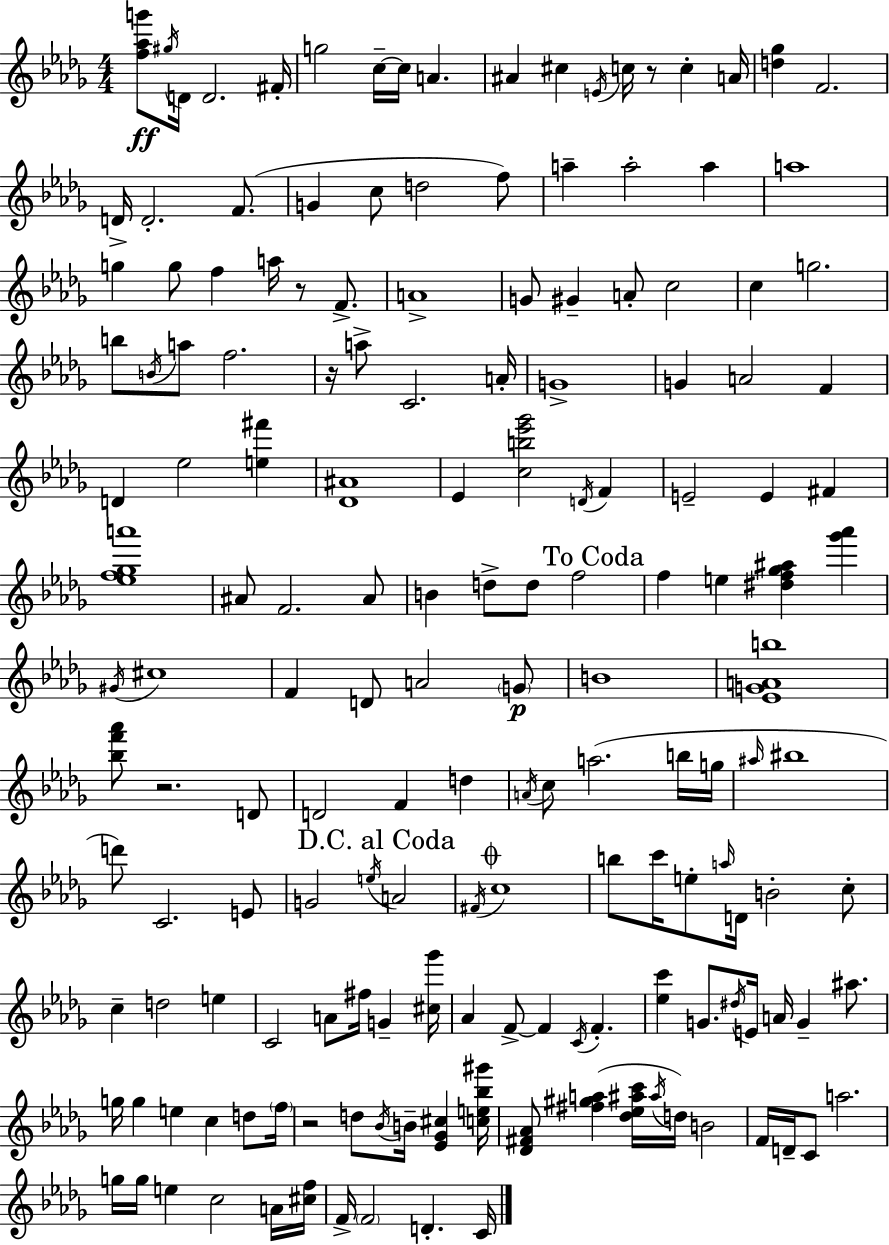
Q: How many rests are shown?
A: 5